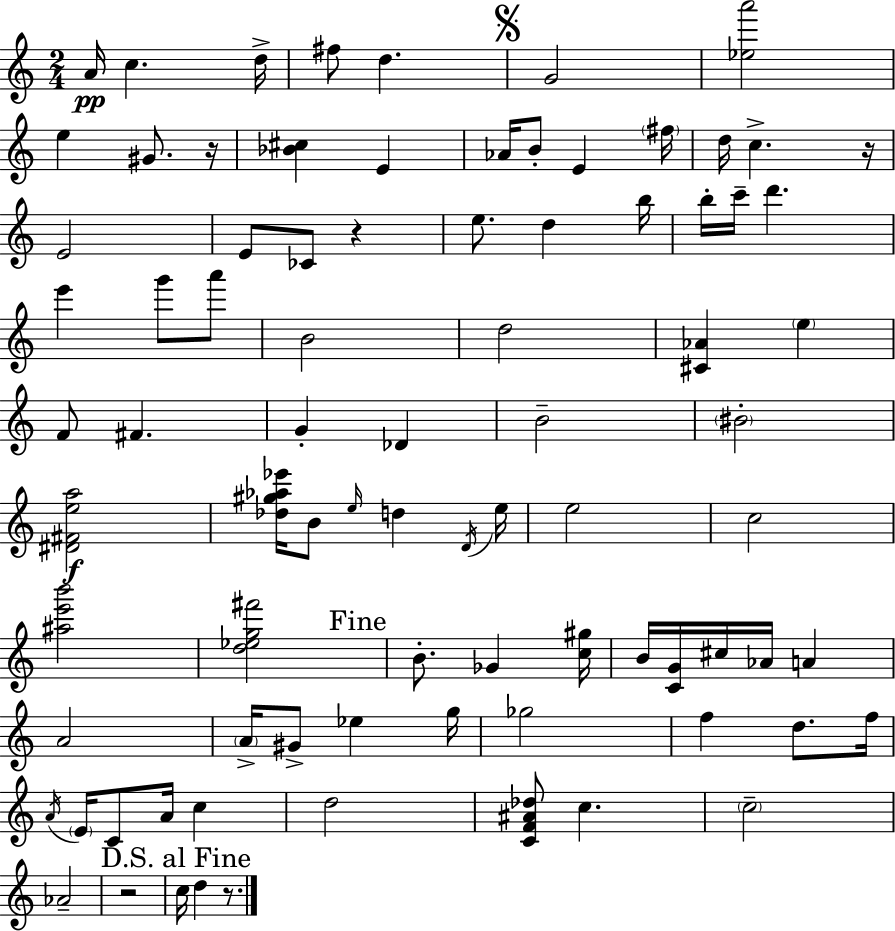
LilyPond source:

{
  \clef treble
  \numericTimeSignature
  \time 2/4
  \key a \minor
  a'16\pp c''4. d''16-> | fis''8 d''4. | \mark \markup { \musicglyph "scripts.segno" } g'2 | <ees'' a'''>2 | \break e''4 gis'8. r16 | <bes' cis''>4 e'4 | aes'16 b'8-. e'4 \parenthesize fis''16 | d''16 c''4.-> r16 | \break e'2 | e'8 ces'8 r4 | e''8. d''4 b''16 | b''16-. c'''16-- d'''4. | \break e'''4 g'''8 a'''8 | b'2 | d''2 | <cis' aes'>4 \parenthesize e''4 | \break f'8 fis'4. | g'4-. des'4 | b'2-- | \parenthesize bis'2-. | \break <dis' fis' e'' a''>2\f | <des'' gis'' aes'' ees'''>16 b'8 \grace { e''16 } d''4 \acciaccatura { d'16 } e''16 | e''2 | c''2 | \break <ais'' e''' b'''>2 | <d'' ees'' g'' fis'''>2 | \once \override Score.RehearsalMark.break-visibility = #begin-of-line-invisible \once \override Score.RehearsalMark.self-alignment-X = #RIGHT \mark "Fine" b'8.-. ges'4 <c'' gis''>16 | b'16 <c' g'>16 cis''16 aes'16 a'4 | \break a'2 | \parenthesize a'16-> gis'8-> ees''4 g''16 | ges''2 | f''4 d''8. f''16 | \break \acciaccatura { a'16 } \parenthesize e'16 c'8 a'16 c''4 | d''2 | <c' f' ais' des''>8 c''4. | \parenthesize c''2-- | \break aes'2-- | r2 | c''16 d''4 r8. | \once \override Score.RehearsalMark.break-visibility = #begin-of-line-invisible \once \override Score.RehearsalMark.self-alignment-X = #RIGHT \mark "D.S. al Fine" \bar "|."
}